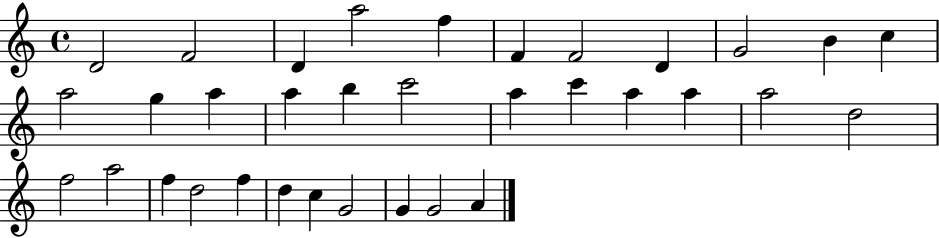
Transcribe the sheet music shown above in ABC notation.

X:1
T:
M:C
L:1/8
K:C
D4 F4 | D2 a4 f2 | F2 F4 D2 | G4 B2 c2 |
a4 g2 a2 | a2 b2 c'4 | a2 c'2 a2 a2 | a4 d4 |
f4 a4 | f2 d4 f2 | d2 c2 G4 | G2 G4 A2 |]